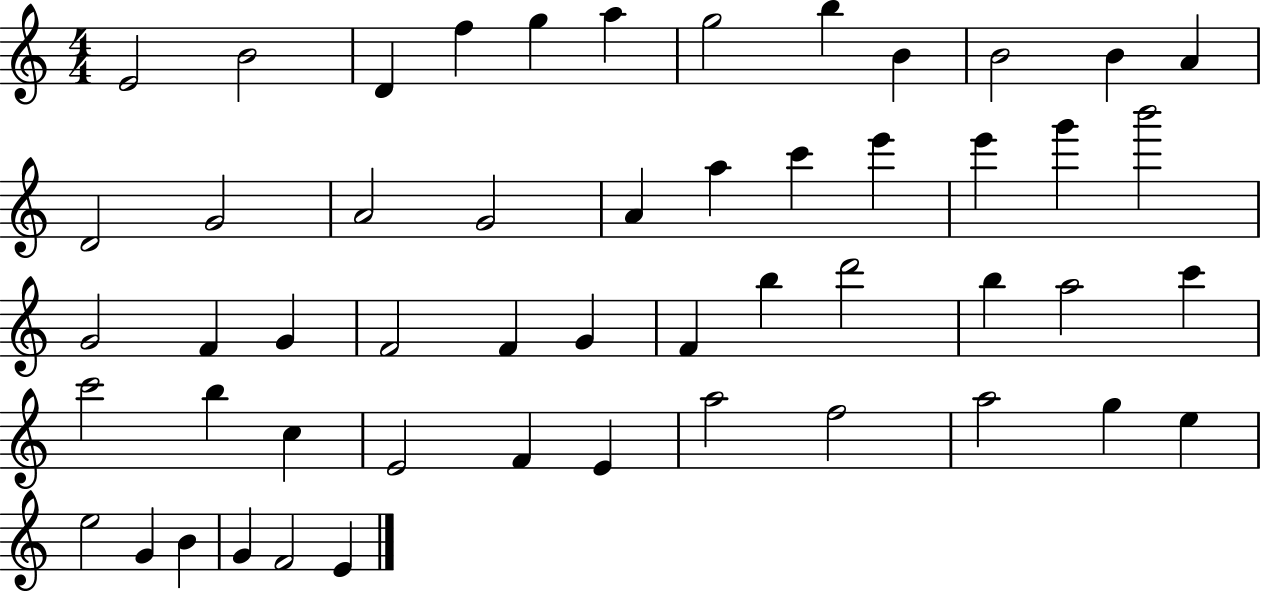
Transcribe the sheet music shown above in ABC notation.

X:1
T:
M:4/4
L:1/8
K:C
E4 B4 | D2 f2 g2 a2 | g4 b2 B2 | B4 B2 A2 |
D4 G4 | A4 G4 | A2 a2 c'2 e'2 | e'2 g'2 b'4 |
G4 F2 G2 | F4 F2 G2 | F2 b2 d'4 | b2 a4 c'2 |
c'4 b2 c2 | E4 F2 E2 | a4 f4 | a4 g2 e2 |
e4 G2 B2 | G2 F4 E2 |]